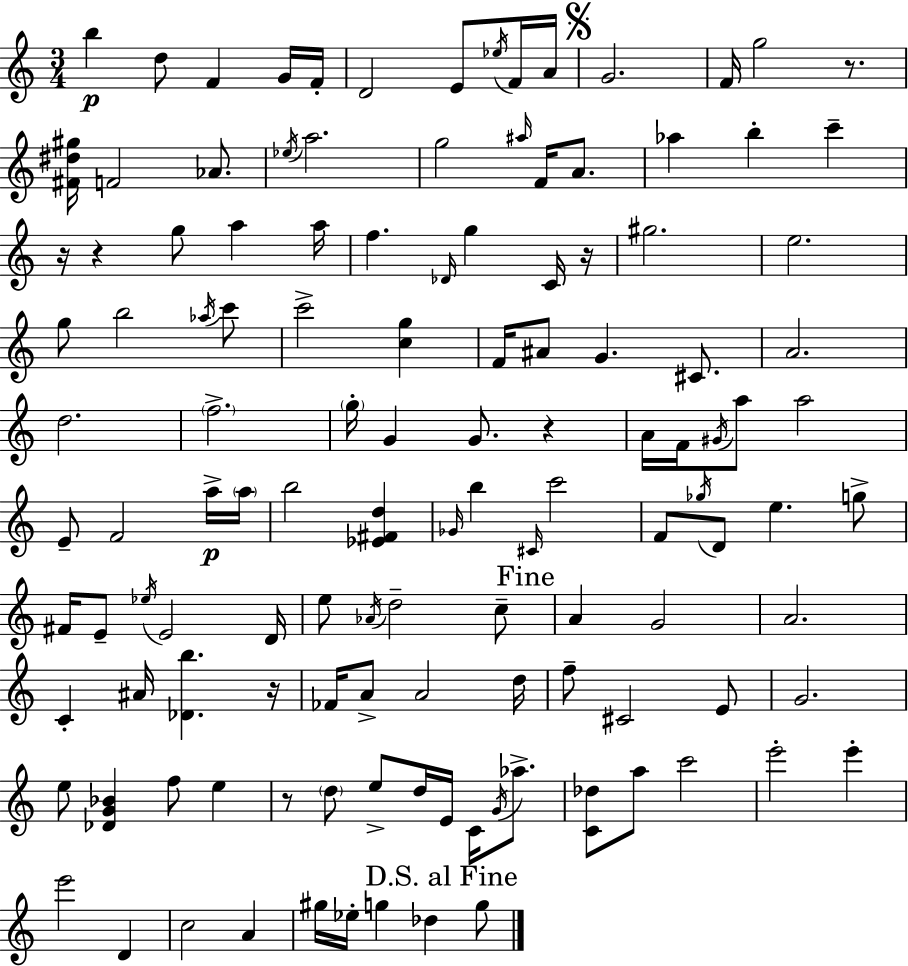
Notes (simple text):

B5/q D5/e F4/q G4/s F4/s D4/h E4/e {Eb5/s} F4/s A4/s G4/h. F4/s G5/h R/e. [F#4,D#5,G#5]/s F4/h Ab4/e. {Eb5/s} A5/h. G5/h {A#5/s} F4/s A4/e. Ab5/q B5/q C6/q R/s R/q G5/e A5/q A5/s F5/q. {Db4/s} G5/q C4/s R/s G#5/h. E5/h. G5/e B5/h {Ab5/s} C6/e C6/h [C5,G5]/q F4/s A#4/e G4/q. C#4/e. A4/h. D5/h. F5/h. G5/s G4/q G4/e. R/q A4/s F4/s {G#4/s} A5/e A5/h E4/e F4/h A5/s A5/s B5/h [Eb4,F#4,D5]/q {Gb4/s} B5/q {C#4/s} C6/h F4/e {Gb5/s} D4/e E5/q. G5/e F#4/s E4/e {Eb5/s} E4/h D4/s E5/e {Ab4/s} D5/h C5/e A4/q G4/h A4/h. C4/q A#4/s [Db4,B5]/q. R/s Fb4/s A4/e A4/h D5/s F5/e C#4/h E4/e G4/h. E5/e [Db4,G4,Bb4]/q F5/e E5/q R/e D5/e E5/e D5/s E4/s C4/s {G4/s} Ab5/e. [C4,Db5]/e A5/e C6/h E6/h E6/q E6/h D4/q C5/h A4/q G#5/s Eb5/s G5/q Db5/q G5/e